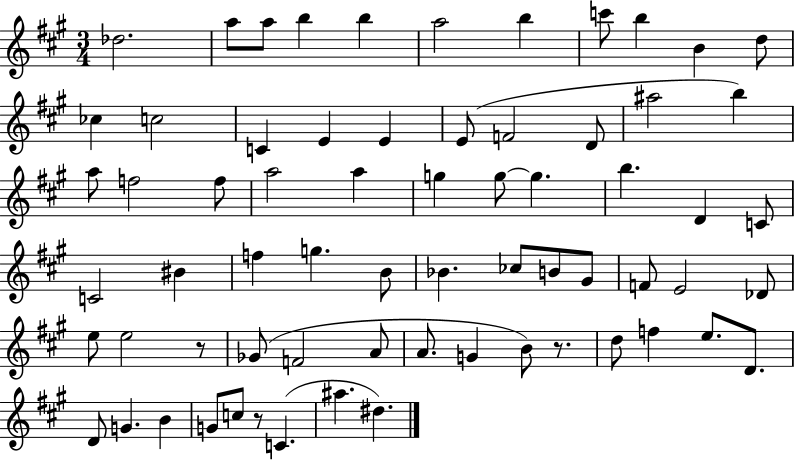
Db5/h. A5/e A5/e B5/q B5/q A5/h B5/q C6/e B5/q B4/q D5/e Cb5/q C5/h C4/q E4/q E4/q E4/e F4/h D4/e A#5/h B5/q A5/e F5/h F5/e A5/h A5/q G5/q G5/e G5/q. B5/q. D4/q C4/e C4/h B#4/q F5/q G5/q. B4/e Bb4/q. Cb5/e B4/e G#4/e F4/e E4/h Db4/e E5/e E5/h R/e Gb4/e F4/h A4/e A4/e. G4/q B4/e R/e. D5/e F5/q E5/e. D4/e. D4/e G4/q. B4/q G4/e C5/e R/e C4/q. A#5/q. D#5/q.